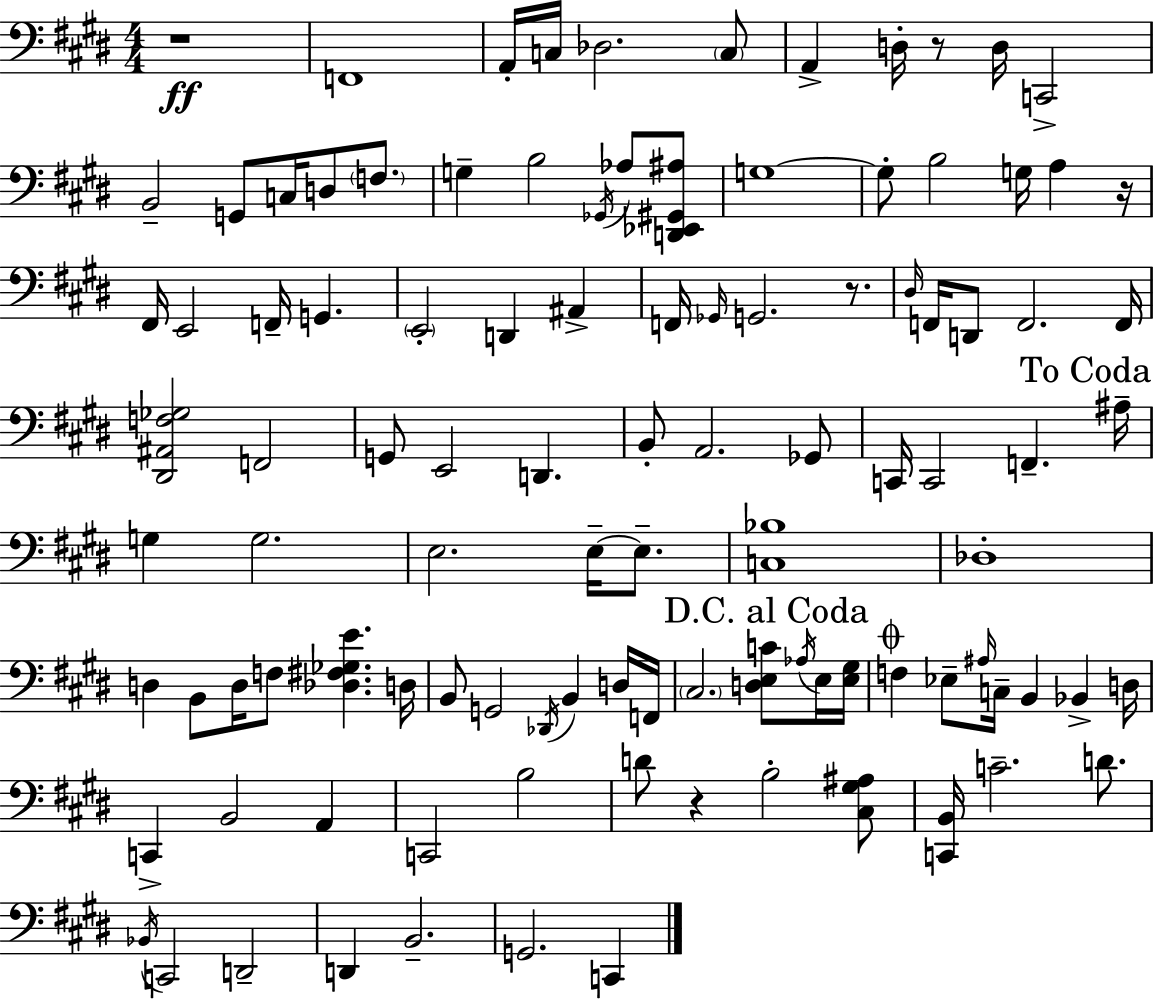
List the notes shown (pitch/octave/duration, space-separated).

R/w F2/w A2/s C3/s Db3/h. C3/e A2/q D3/s R/e D3/s C2/h B2/h G2/e C3/s D3/e F3/e. G3/q B3/h {Gb2/s} Ab3/e [D2,Eb2,G#2,A#3]/e G3/w G3/e B3/h G3/s A3/q R/s F#2/s E2/h F2/s G2/q. E2/h D2/q A#2/q F2/s {Gb2/s} G2/h. R/e. {D#3/s} F2/s D2/e F2/h. F2/s [D#2,A#2,F3,Gb3]/h F2/h G2/e E2/h D2/q. B2/e A2/h. Gb2/e C2/s C2/h F2/q. A#3/s G3/q G3/h. E3/h. E3/s E3/e. [C3,Bb3]/w Db3/w D3/q B2/e D3/s F3/e [Db3,F#3,Gb3,E4]/q. D3/s B2/e G2/h {Db2/s} B2/q D3/s F2/s C#3/h. [D3,E3,C4]/e {Ab3/s} E3/s [E3,G#3]/s F3/q Eb3/e {A#3/s} C3/s B2/q Bb2/q D3/s C2/q B2/h A2/q C2/h B3/h D4/e R/q B3/h [C#3,G#3,A#3]/e [C2,B2]/s C4/h. D4/e. {Bb2/s} C2/h D2/h D2/q B2/h. G2/h. C2/q